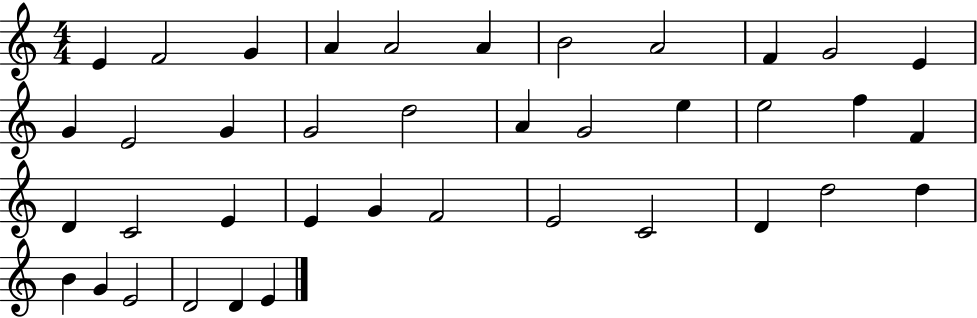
E4/q F4/h G4/q A4/q A4/h A4/q B4/h A4/h F4/q G4/h E4/q G4/q E4/h G4/q G4/h D5/h A4/q G4/h E5/q E5/h F5/q F4/q D4/q C4/h E4/q E4/q G4/q F4/h E4/h C4/h D4/q D5/h D5/q B4/q G4/q E4/h D4/h D4/q E4/q